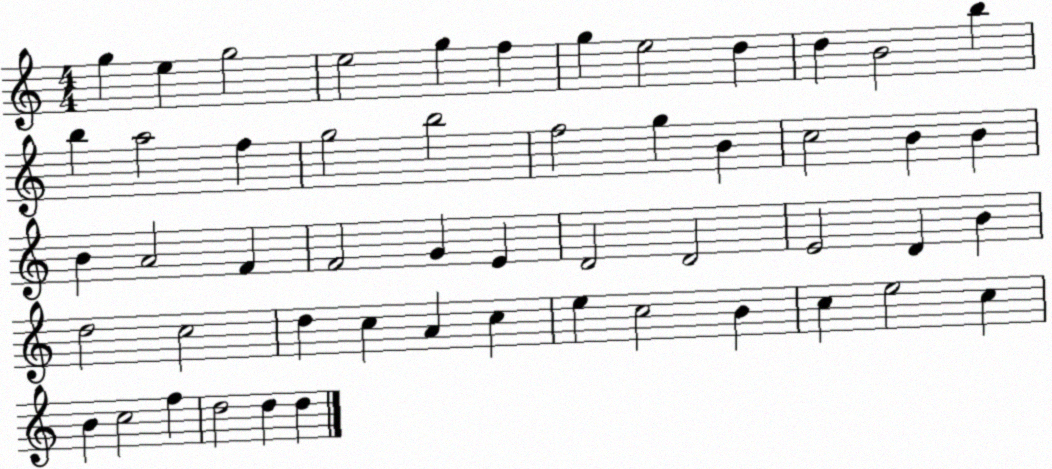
X:1
T:
M:4/4
L:1/8
K:C
g2 e2 g4 | e4 g2 f2 | g2 e4 d2 | d2 B4 b2 |
b2 a4 f2 | g4 b4 | f4 g2 B2 | c4 B2 B2 |
B2 A4 F2 | F4 G2 E2 | D4 D4 | E4 D2 B2 |
d4 c4 | d2 c2 A2 c2 | e2 c4 B2 | c2 e4 c2 |
B2 c4 f2 | d4 d2 d2 |]